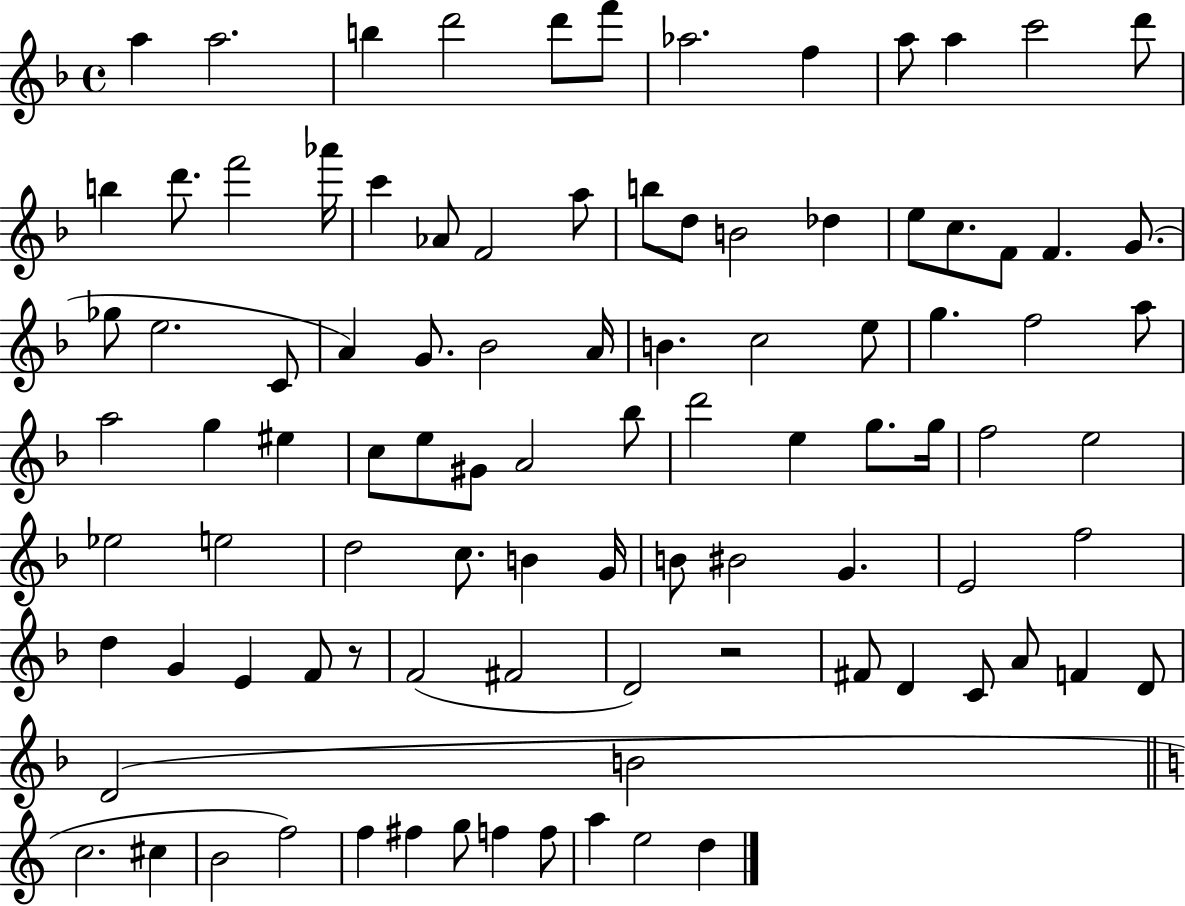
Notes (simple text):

A5/q A5/h. B5/q D6/h D6/e F6/e Ab5/h. F5/q A5/e A5/q C6/h D6/e B5/q D6/e. F6/h Ab6/s C6/q Ab4/e F4/h A5/e B5/e D5/e B4/h Db5/q E5/e C5/e. F4/e F4/q. G4/e. Gb5/e E5/h. C4/e A4/q G4/e. Bb4/h A4/s B4/q. C5/h E5/e G5/q. F5/h A5/e A5/h G5/q E#5/q C5/e E5/e G#4/e A4/h Bb5/e D6/h E5/q G5/e. G5/s F5/h E5/h Eb5/h E5/h D5/h C5/e. B4/q G4/s B4/e B#4/h G4/q. E4/h F5/h D5/q G4/q E4/q F4/e R/e F4/h F#4/h D4/h R/h F#4/e D4/q C4/e A4/e F4/q D4/e D4/h B4/h C5/h. C#5/q B4/h F5/h F5/q F#5/q G5/e F5/q F5/e A5/q E5/h D5/q